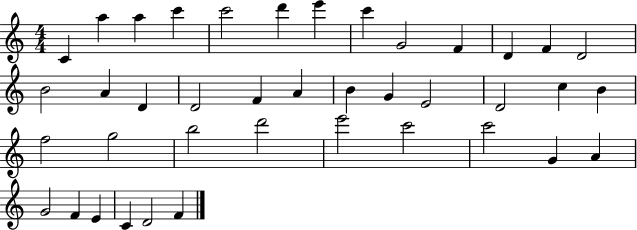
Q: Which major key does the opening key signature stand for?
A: C major